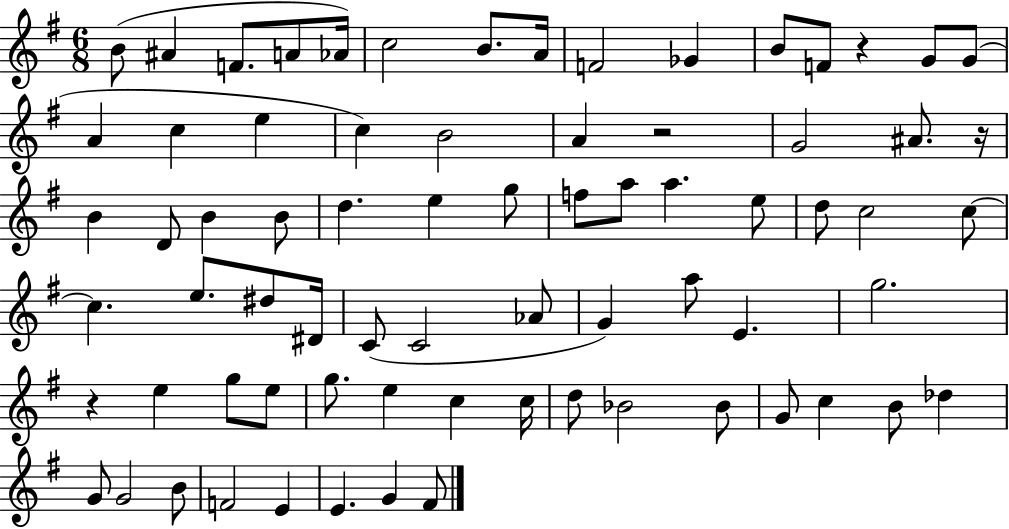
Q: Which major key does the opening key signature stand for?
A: G major